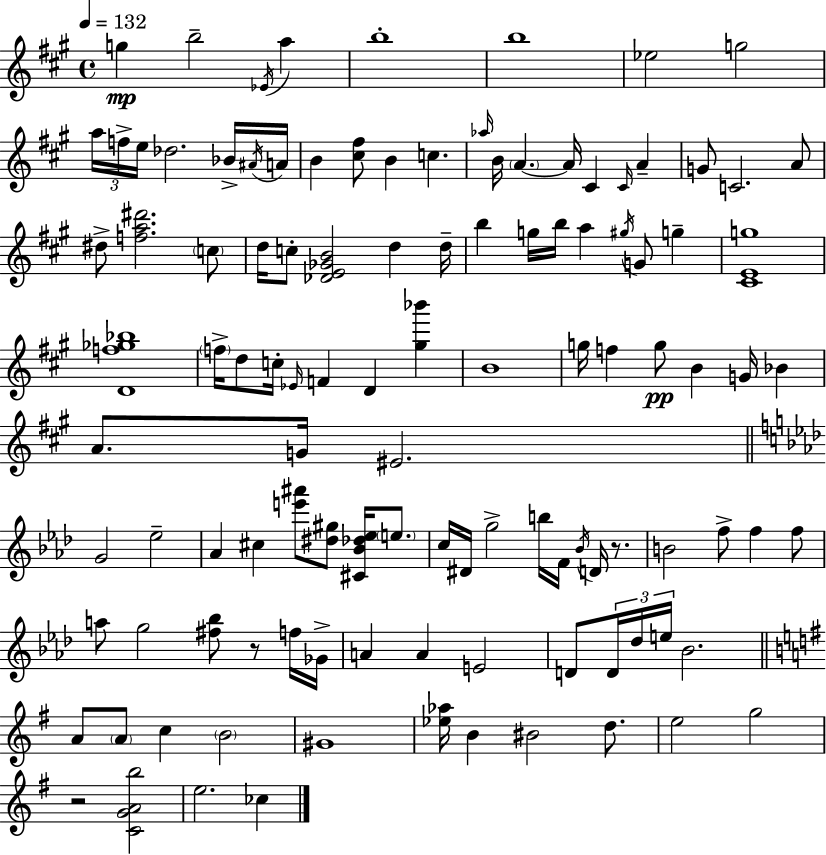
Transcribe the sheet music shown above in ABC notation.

X:1
T:
M:C
L:1/8
Q:1/4=132
K:A
!mp!=g2 !tenuto!b4 {/_E/2} a2 | .b8 | b8 | _e4 =g4 |
(3a/2 !accent!=f/2 e/2 _d6 !accent!_B/2 {/^A/2} =A/2 | B2 [cf] B2 =c3 | {_a/2} B/2 =A3- =A/2 C2 {C/2} !tenuto!=A2 | =G =C6 A |
!accent!^d [=fa^d']6 =c | d/2 .=c [_DE_GB]4 =d2 !tenuto!=d/2 | b2 =g/2 b/2 a2 {/^g/2} =G !tenuto!=g2 | [CE=g]8 |
[D=f_g_b]8 | !accent!=f/2 d .=c/2 {_E/2} =F2 D2 [g_b']2 | B8 | =g/2 =f2 !pp!=g B2 =G/2 _B2 |
A3/2 =G/2 ^E6 ||
K:Fm
G4 !tenuto!e4 | A2 ^c2 [=e'^a'] [^d^g] [^CB_d_e]/2 =e3/2 | c/2 ^D/2 !accent!g4 =b/2 F/2 {/_B/2} =D/2 z3/2 | =B4 !accent!f f2 f |
=a g4 [^fb] z =f/2 !accent!_G/2 | =A2 =A2 =E4 | =D (3=D/2 _d/2 =e/2 B6 ||
K:G
A A c2 B4 | ^G8 | [_e_a]/2 B2 ^B4 d3/2 | e4 g4 |
z4 [CGAb]4 | e6 _c2 |]